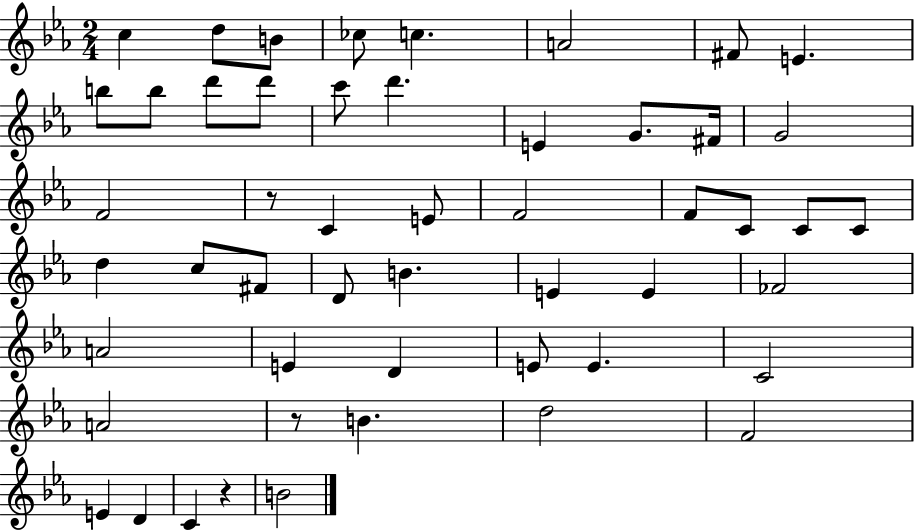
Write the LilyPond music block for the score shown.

{
  \clef treble
  \numericTimeSignature
  \time 2/4
  \key ees \major
  c''4 d''8 b'8 | ces''8 c''4. | a'2 | fis'8 e'4. | \break b''8 b''8 d'''8 d'''8 | c'''8 d'''4. | e'4 g'8. fis'16 | g'2 | \break f'2 | r8 c'4 e'8 | f'2 | f'8 c'8 c'8 c'8 | \break d''4 c''8 fis'8 | d'8 b'4. | e'4 e'4 | fes'2 | \break a'2 | e'4 d'4 | e'8 e'4. | c'2 | \break a'2 | r8 b'4. | d''2 | f'2 | \break e'4 d'4 | c'4 r4 | b'2 | \bar "|."
}